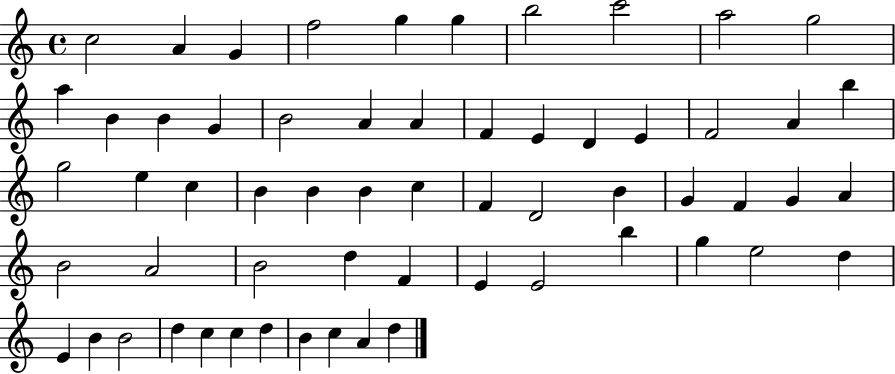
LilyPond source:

{
  \clef treble
  \time 4/4
  \defaultTimeSignature
  \key c \major
  c''2 a'4 g'4 | f''2 g''4 g''4 | b''2 c'''2 | a''2 g''2 | \break a''4 b'4 b'4 g'4 | b'2 a'4 a'4 | f'4 e'4 d'4 e'4 | f'2 a'4 b''4 | \break g''2 e''4 c''4 | b'4 b'4 b'4 c''4 | f'4 d'2 b'4 | g'4 f'4 g'4 a'4 | \break b'2 a'2 | b'2 d''4 f'4 | e'4 e'2 b''4 | g''4 e''2 d''4 | \break e'4 b'4 b'2 | d''4 c''4 c''4 d''4 | b'4 c''4 a'4 d''4 | \bar "|."
}